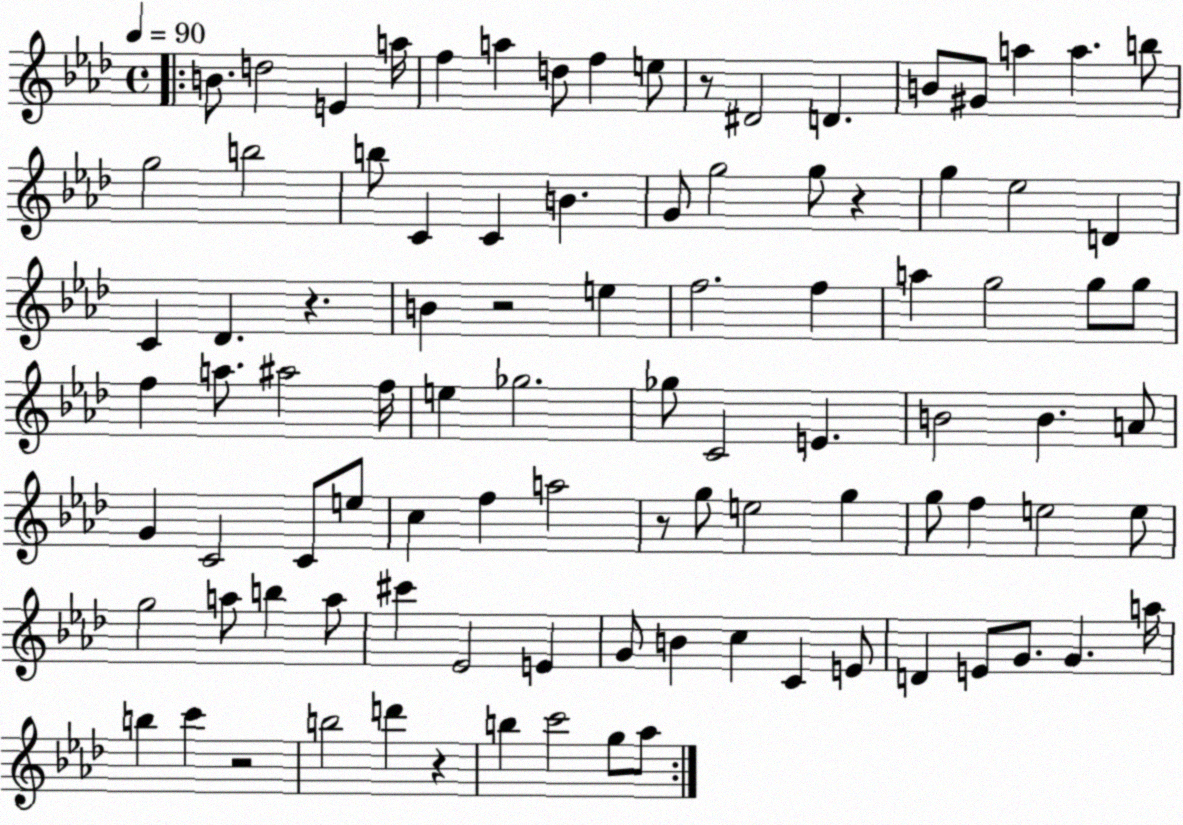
X:1
T:
M:C
L:1/8
Q:1/4=90
K:Ab
|: =B3/2 =d4 =E2 =a/2 | f2 =a2 =d f2 =e | z ^D4 =D3 | =B ^G =a2 =a3 =b |
g4 =b4 | =b C2 C2 =B3 | G g4 g z2 | g2 e4 =D2 |
C2 D3 z3 | =B2 z4 =e2 | f6 f2 | =a2 g4 g g |
f2 =a3/2 ^a4 f/2 | =e2 _g6 | _g C4 =E3 | =B4 =B3 =A |
G2 C4 C =e | c2 f2 =a4 | z g =e4 g2 | g f2 =e4 =e |
g4 =a =b2 =a | ^c'2 E4 =E2 | G =B2 c2 C2 =E | =D2 =E G3/2 G3 =a/2 |
=b2 c'2 z4 | =b4 =d'2 z2 | =b2 c'4 g a :|